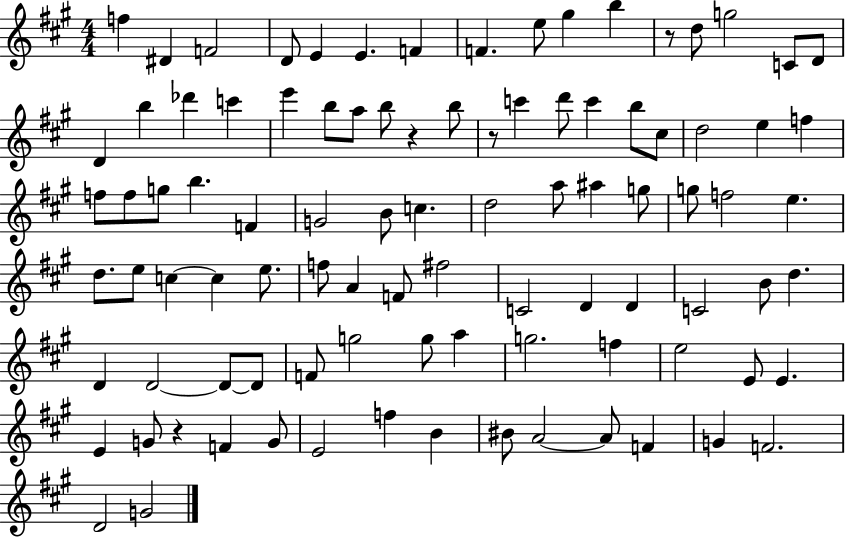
F5/q D#4/q F4/h D4/e E4/q E4/q. F4/q F4/q. E5/e G#5/q B5/q R/e D5/e G5/h C4/e D4/e D4/q B5/q Db6/q C6/q E6/q B5/e A5/e B5/e R/q B5/e R/e C6/q D6/e C6/q B5/e C#5/e D5/h E5/q F5/q F5/e F5/e G5/e B5/q. F4/q G4/h B4/e C5/q. D5/h A5/e A#5/q G5/e G5/e F5/h E5/q. D5/e. E5/e C5/q C5/q E5/e. F5/e A4/q F4/e F#5/h C4/h D4/q D4/q C4/h B4/e D5/q. D4/q D4/h D4/e D4/e F4/e G5/h G5/e A5/q G5/h. F5/q E5/h E4/e E4/q. E4/q G4/e R/q F4/q G4/e E4/h F5/q B4/q B#4/e A4/h A4/e F4/q G4/q F4/h. D4/h G4/h